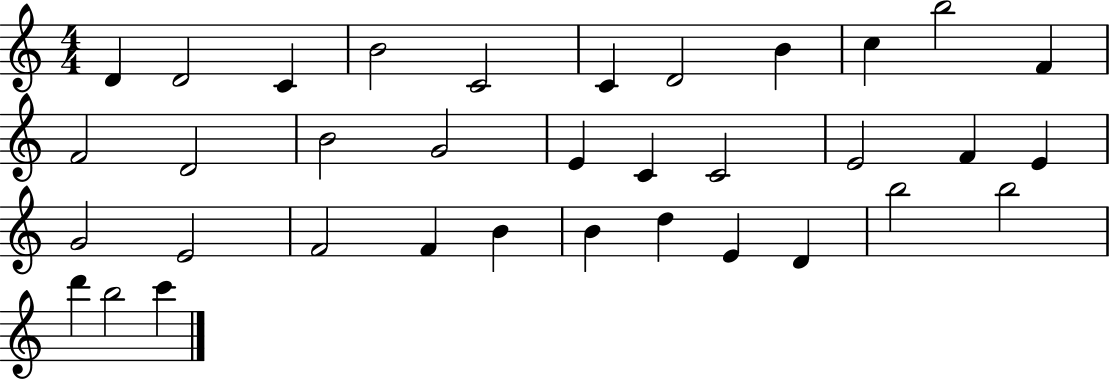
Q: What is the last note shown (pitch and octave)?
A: C6